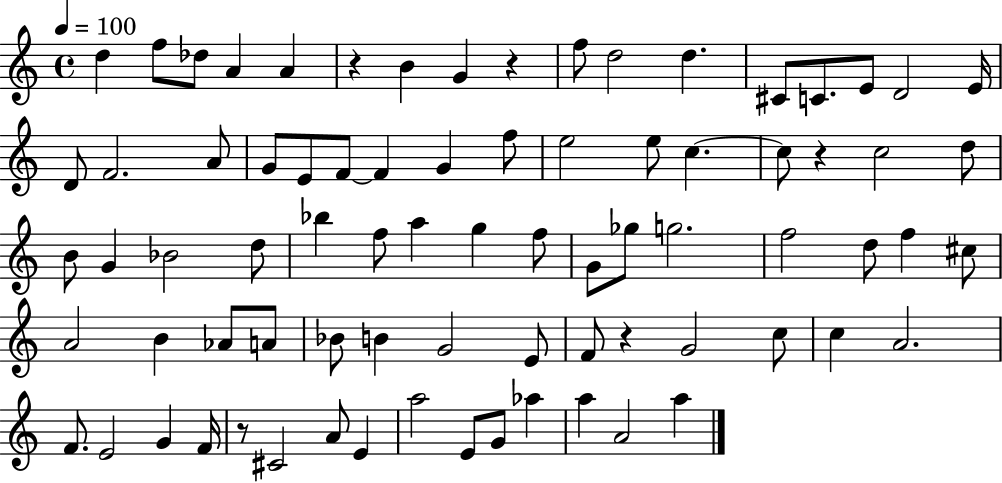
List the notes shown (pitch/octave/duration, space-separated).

D5/q F5/e Db5/e A4/q A4/q R/q B4/q G4/q R/q F5/e D5/h D5/q. C#4/e C4/e. E4/e D4/h E4/s D4/e F4/h. A4/e G4/e E4/e F4/e F4/q G4/q F5/e E5/h E5/e C5/q. C5/e R/q C5/h D5/e B4/e G4/q Bb4/h D5/e Bb5/q F5/e A5/q G5/q F5/e G4/e Gb5/e G5/h. F5/h D5/e F5/q C#5/e A4/h B4/q Ab4/e A4/e Bb4/e B4/q G4/h E4/e F4/e R/q G4/h C5/e C5/q A4/h. F4/e. E4/h G4/q F4/s R/e C#4/h A4/e E4/q A5/h E4/e G4/e Ab5/q A5/q A4/h A5/q